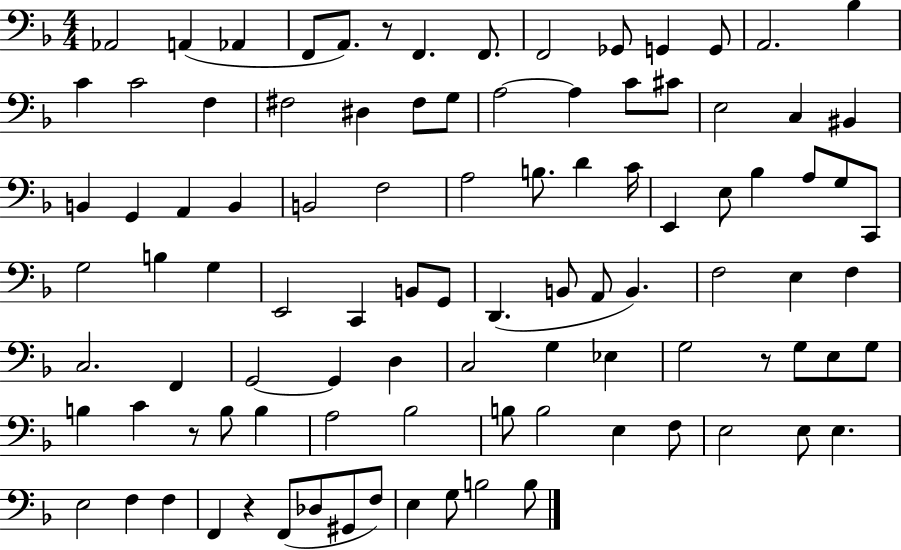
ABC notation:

X:1
T:
M:4/4
L:1/8
K:F clef=bass
_A,,4 (=A,,2 _A,,2 | F,, A,,3/2) z F,,3 F,,3/2 | F,,4 _G,, =G,,2 =G,, | A,,6 B,2 |
C2 C4 F,2 | ^F,4 ^D,2 ^F, G, | A,4- A,2 C ^C | E,4 C,2 ^B,,2 |
=B,,2 G,,2 A,,2 =B,,2 | =B,,4 F,4 | A,4 =B,3/2 D2 C/2 | E,,2 E, B,2 A, G, C,, |
G,4 =B,2 G,2 | E,,4 C,,2 =B,, G,, | (D,,3 =B,, A,, =B,,3) | F,4 E,2 F,2 |
C,6 F,,2 | G,,4- G,,2 D,2 | C,4 G,2 _E,2 | G,4 z G, E, G, |
=B,2 C2 z =B, =B,2 | A,4 B,4 | =B, =B,4 E,2 F, | E,4 E, E,3 |
E,4 F,2 F,2 | F,,2 z2 (F,, _D, ^G,, F,) | E,2 G, =B,4 =B, |]